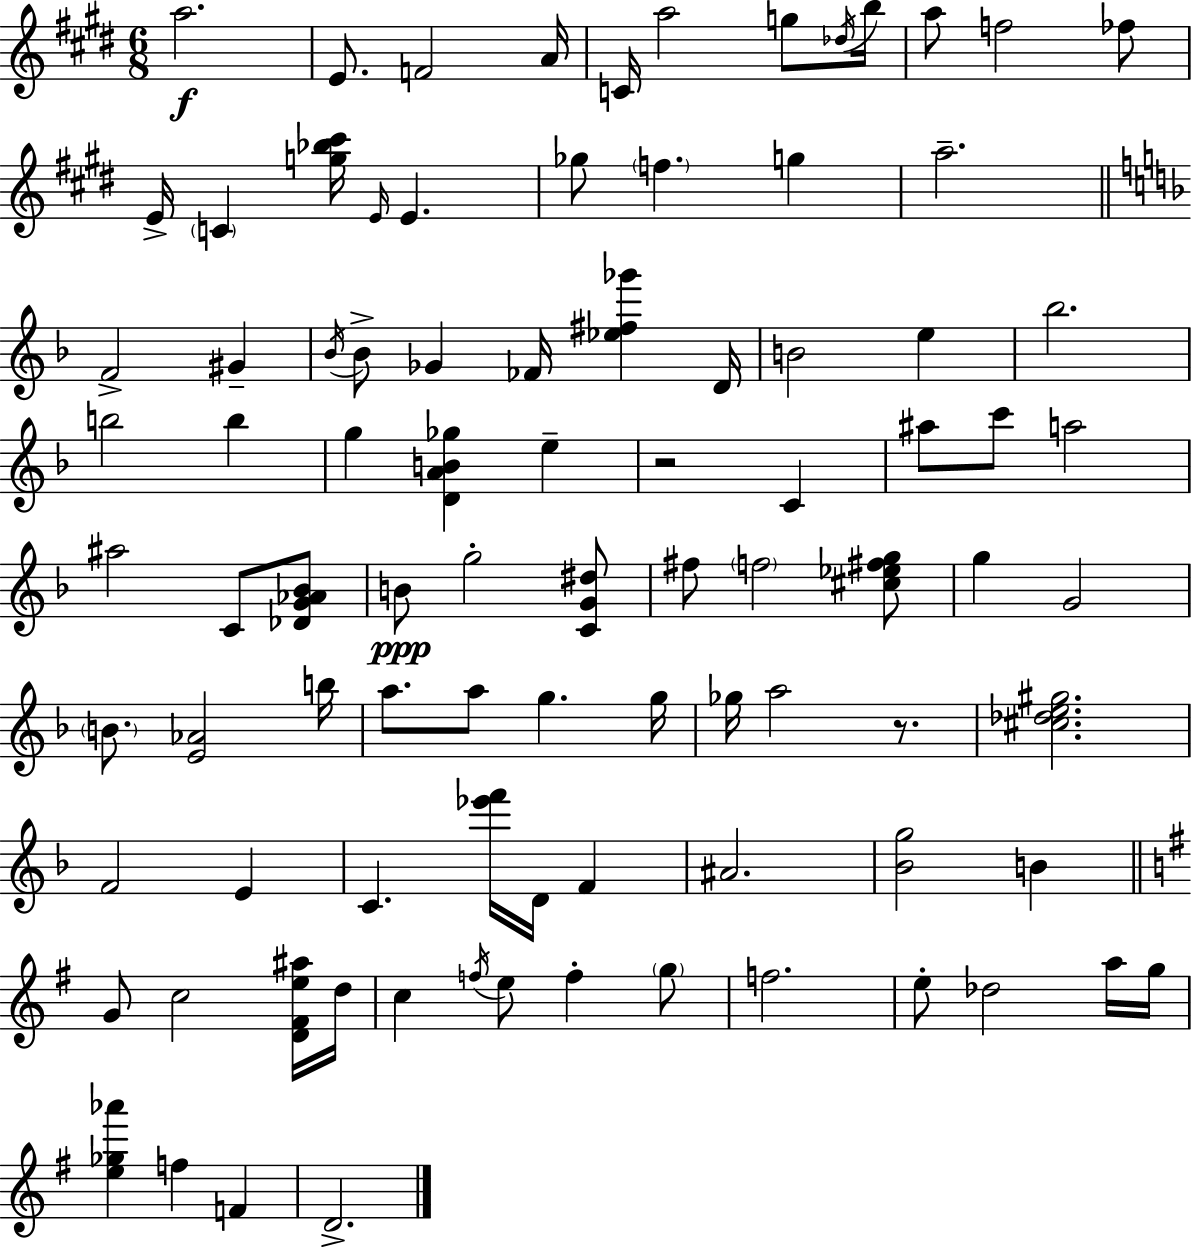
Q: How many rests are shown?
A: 2